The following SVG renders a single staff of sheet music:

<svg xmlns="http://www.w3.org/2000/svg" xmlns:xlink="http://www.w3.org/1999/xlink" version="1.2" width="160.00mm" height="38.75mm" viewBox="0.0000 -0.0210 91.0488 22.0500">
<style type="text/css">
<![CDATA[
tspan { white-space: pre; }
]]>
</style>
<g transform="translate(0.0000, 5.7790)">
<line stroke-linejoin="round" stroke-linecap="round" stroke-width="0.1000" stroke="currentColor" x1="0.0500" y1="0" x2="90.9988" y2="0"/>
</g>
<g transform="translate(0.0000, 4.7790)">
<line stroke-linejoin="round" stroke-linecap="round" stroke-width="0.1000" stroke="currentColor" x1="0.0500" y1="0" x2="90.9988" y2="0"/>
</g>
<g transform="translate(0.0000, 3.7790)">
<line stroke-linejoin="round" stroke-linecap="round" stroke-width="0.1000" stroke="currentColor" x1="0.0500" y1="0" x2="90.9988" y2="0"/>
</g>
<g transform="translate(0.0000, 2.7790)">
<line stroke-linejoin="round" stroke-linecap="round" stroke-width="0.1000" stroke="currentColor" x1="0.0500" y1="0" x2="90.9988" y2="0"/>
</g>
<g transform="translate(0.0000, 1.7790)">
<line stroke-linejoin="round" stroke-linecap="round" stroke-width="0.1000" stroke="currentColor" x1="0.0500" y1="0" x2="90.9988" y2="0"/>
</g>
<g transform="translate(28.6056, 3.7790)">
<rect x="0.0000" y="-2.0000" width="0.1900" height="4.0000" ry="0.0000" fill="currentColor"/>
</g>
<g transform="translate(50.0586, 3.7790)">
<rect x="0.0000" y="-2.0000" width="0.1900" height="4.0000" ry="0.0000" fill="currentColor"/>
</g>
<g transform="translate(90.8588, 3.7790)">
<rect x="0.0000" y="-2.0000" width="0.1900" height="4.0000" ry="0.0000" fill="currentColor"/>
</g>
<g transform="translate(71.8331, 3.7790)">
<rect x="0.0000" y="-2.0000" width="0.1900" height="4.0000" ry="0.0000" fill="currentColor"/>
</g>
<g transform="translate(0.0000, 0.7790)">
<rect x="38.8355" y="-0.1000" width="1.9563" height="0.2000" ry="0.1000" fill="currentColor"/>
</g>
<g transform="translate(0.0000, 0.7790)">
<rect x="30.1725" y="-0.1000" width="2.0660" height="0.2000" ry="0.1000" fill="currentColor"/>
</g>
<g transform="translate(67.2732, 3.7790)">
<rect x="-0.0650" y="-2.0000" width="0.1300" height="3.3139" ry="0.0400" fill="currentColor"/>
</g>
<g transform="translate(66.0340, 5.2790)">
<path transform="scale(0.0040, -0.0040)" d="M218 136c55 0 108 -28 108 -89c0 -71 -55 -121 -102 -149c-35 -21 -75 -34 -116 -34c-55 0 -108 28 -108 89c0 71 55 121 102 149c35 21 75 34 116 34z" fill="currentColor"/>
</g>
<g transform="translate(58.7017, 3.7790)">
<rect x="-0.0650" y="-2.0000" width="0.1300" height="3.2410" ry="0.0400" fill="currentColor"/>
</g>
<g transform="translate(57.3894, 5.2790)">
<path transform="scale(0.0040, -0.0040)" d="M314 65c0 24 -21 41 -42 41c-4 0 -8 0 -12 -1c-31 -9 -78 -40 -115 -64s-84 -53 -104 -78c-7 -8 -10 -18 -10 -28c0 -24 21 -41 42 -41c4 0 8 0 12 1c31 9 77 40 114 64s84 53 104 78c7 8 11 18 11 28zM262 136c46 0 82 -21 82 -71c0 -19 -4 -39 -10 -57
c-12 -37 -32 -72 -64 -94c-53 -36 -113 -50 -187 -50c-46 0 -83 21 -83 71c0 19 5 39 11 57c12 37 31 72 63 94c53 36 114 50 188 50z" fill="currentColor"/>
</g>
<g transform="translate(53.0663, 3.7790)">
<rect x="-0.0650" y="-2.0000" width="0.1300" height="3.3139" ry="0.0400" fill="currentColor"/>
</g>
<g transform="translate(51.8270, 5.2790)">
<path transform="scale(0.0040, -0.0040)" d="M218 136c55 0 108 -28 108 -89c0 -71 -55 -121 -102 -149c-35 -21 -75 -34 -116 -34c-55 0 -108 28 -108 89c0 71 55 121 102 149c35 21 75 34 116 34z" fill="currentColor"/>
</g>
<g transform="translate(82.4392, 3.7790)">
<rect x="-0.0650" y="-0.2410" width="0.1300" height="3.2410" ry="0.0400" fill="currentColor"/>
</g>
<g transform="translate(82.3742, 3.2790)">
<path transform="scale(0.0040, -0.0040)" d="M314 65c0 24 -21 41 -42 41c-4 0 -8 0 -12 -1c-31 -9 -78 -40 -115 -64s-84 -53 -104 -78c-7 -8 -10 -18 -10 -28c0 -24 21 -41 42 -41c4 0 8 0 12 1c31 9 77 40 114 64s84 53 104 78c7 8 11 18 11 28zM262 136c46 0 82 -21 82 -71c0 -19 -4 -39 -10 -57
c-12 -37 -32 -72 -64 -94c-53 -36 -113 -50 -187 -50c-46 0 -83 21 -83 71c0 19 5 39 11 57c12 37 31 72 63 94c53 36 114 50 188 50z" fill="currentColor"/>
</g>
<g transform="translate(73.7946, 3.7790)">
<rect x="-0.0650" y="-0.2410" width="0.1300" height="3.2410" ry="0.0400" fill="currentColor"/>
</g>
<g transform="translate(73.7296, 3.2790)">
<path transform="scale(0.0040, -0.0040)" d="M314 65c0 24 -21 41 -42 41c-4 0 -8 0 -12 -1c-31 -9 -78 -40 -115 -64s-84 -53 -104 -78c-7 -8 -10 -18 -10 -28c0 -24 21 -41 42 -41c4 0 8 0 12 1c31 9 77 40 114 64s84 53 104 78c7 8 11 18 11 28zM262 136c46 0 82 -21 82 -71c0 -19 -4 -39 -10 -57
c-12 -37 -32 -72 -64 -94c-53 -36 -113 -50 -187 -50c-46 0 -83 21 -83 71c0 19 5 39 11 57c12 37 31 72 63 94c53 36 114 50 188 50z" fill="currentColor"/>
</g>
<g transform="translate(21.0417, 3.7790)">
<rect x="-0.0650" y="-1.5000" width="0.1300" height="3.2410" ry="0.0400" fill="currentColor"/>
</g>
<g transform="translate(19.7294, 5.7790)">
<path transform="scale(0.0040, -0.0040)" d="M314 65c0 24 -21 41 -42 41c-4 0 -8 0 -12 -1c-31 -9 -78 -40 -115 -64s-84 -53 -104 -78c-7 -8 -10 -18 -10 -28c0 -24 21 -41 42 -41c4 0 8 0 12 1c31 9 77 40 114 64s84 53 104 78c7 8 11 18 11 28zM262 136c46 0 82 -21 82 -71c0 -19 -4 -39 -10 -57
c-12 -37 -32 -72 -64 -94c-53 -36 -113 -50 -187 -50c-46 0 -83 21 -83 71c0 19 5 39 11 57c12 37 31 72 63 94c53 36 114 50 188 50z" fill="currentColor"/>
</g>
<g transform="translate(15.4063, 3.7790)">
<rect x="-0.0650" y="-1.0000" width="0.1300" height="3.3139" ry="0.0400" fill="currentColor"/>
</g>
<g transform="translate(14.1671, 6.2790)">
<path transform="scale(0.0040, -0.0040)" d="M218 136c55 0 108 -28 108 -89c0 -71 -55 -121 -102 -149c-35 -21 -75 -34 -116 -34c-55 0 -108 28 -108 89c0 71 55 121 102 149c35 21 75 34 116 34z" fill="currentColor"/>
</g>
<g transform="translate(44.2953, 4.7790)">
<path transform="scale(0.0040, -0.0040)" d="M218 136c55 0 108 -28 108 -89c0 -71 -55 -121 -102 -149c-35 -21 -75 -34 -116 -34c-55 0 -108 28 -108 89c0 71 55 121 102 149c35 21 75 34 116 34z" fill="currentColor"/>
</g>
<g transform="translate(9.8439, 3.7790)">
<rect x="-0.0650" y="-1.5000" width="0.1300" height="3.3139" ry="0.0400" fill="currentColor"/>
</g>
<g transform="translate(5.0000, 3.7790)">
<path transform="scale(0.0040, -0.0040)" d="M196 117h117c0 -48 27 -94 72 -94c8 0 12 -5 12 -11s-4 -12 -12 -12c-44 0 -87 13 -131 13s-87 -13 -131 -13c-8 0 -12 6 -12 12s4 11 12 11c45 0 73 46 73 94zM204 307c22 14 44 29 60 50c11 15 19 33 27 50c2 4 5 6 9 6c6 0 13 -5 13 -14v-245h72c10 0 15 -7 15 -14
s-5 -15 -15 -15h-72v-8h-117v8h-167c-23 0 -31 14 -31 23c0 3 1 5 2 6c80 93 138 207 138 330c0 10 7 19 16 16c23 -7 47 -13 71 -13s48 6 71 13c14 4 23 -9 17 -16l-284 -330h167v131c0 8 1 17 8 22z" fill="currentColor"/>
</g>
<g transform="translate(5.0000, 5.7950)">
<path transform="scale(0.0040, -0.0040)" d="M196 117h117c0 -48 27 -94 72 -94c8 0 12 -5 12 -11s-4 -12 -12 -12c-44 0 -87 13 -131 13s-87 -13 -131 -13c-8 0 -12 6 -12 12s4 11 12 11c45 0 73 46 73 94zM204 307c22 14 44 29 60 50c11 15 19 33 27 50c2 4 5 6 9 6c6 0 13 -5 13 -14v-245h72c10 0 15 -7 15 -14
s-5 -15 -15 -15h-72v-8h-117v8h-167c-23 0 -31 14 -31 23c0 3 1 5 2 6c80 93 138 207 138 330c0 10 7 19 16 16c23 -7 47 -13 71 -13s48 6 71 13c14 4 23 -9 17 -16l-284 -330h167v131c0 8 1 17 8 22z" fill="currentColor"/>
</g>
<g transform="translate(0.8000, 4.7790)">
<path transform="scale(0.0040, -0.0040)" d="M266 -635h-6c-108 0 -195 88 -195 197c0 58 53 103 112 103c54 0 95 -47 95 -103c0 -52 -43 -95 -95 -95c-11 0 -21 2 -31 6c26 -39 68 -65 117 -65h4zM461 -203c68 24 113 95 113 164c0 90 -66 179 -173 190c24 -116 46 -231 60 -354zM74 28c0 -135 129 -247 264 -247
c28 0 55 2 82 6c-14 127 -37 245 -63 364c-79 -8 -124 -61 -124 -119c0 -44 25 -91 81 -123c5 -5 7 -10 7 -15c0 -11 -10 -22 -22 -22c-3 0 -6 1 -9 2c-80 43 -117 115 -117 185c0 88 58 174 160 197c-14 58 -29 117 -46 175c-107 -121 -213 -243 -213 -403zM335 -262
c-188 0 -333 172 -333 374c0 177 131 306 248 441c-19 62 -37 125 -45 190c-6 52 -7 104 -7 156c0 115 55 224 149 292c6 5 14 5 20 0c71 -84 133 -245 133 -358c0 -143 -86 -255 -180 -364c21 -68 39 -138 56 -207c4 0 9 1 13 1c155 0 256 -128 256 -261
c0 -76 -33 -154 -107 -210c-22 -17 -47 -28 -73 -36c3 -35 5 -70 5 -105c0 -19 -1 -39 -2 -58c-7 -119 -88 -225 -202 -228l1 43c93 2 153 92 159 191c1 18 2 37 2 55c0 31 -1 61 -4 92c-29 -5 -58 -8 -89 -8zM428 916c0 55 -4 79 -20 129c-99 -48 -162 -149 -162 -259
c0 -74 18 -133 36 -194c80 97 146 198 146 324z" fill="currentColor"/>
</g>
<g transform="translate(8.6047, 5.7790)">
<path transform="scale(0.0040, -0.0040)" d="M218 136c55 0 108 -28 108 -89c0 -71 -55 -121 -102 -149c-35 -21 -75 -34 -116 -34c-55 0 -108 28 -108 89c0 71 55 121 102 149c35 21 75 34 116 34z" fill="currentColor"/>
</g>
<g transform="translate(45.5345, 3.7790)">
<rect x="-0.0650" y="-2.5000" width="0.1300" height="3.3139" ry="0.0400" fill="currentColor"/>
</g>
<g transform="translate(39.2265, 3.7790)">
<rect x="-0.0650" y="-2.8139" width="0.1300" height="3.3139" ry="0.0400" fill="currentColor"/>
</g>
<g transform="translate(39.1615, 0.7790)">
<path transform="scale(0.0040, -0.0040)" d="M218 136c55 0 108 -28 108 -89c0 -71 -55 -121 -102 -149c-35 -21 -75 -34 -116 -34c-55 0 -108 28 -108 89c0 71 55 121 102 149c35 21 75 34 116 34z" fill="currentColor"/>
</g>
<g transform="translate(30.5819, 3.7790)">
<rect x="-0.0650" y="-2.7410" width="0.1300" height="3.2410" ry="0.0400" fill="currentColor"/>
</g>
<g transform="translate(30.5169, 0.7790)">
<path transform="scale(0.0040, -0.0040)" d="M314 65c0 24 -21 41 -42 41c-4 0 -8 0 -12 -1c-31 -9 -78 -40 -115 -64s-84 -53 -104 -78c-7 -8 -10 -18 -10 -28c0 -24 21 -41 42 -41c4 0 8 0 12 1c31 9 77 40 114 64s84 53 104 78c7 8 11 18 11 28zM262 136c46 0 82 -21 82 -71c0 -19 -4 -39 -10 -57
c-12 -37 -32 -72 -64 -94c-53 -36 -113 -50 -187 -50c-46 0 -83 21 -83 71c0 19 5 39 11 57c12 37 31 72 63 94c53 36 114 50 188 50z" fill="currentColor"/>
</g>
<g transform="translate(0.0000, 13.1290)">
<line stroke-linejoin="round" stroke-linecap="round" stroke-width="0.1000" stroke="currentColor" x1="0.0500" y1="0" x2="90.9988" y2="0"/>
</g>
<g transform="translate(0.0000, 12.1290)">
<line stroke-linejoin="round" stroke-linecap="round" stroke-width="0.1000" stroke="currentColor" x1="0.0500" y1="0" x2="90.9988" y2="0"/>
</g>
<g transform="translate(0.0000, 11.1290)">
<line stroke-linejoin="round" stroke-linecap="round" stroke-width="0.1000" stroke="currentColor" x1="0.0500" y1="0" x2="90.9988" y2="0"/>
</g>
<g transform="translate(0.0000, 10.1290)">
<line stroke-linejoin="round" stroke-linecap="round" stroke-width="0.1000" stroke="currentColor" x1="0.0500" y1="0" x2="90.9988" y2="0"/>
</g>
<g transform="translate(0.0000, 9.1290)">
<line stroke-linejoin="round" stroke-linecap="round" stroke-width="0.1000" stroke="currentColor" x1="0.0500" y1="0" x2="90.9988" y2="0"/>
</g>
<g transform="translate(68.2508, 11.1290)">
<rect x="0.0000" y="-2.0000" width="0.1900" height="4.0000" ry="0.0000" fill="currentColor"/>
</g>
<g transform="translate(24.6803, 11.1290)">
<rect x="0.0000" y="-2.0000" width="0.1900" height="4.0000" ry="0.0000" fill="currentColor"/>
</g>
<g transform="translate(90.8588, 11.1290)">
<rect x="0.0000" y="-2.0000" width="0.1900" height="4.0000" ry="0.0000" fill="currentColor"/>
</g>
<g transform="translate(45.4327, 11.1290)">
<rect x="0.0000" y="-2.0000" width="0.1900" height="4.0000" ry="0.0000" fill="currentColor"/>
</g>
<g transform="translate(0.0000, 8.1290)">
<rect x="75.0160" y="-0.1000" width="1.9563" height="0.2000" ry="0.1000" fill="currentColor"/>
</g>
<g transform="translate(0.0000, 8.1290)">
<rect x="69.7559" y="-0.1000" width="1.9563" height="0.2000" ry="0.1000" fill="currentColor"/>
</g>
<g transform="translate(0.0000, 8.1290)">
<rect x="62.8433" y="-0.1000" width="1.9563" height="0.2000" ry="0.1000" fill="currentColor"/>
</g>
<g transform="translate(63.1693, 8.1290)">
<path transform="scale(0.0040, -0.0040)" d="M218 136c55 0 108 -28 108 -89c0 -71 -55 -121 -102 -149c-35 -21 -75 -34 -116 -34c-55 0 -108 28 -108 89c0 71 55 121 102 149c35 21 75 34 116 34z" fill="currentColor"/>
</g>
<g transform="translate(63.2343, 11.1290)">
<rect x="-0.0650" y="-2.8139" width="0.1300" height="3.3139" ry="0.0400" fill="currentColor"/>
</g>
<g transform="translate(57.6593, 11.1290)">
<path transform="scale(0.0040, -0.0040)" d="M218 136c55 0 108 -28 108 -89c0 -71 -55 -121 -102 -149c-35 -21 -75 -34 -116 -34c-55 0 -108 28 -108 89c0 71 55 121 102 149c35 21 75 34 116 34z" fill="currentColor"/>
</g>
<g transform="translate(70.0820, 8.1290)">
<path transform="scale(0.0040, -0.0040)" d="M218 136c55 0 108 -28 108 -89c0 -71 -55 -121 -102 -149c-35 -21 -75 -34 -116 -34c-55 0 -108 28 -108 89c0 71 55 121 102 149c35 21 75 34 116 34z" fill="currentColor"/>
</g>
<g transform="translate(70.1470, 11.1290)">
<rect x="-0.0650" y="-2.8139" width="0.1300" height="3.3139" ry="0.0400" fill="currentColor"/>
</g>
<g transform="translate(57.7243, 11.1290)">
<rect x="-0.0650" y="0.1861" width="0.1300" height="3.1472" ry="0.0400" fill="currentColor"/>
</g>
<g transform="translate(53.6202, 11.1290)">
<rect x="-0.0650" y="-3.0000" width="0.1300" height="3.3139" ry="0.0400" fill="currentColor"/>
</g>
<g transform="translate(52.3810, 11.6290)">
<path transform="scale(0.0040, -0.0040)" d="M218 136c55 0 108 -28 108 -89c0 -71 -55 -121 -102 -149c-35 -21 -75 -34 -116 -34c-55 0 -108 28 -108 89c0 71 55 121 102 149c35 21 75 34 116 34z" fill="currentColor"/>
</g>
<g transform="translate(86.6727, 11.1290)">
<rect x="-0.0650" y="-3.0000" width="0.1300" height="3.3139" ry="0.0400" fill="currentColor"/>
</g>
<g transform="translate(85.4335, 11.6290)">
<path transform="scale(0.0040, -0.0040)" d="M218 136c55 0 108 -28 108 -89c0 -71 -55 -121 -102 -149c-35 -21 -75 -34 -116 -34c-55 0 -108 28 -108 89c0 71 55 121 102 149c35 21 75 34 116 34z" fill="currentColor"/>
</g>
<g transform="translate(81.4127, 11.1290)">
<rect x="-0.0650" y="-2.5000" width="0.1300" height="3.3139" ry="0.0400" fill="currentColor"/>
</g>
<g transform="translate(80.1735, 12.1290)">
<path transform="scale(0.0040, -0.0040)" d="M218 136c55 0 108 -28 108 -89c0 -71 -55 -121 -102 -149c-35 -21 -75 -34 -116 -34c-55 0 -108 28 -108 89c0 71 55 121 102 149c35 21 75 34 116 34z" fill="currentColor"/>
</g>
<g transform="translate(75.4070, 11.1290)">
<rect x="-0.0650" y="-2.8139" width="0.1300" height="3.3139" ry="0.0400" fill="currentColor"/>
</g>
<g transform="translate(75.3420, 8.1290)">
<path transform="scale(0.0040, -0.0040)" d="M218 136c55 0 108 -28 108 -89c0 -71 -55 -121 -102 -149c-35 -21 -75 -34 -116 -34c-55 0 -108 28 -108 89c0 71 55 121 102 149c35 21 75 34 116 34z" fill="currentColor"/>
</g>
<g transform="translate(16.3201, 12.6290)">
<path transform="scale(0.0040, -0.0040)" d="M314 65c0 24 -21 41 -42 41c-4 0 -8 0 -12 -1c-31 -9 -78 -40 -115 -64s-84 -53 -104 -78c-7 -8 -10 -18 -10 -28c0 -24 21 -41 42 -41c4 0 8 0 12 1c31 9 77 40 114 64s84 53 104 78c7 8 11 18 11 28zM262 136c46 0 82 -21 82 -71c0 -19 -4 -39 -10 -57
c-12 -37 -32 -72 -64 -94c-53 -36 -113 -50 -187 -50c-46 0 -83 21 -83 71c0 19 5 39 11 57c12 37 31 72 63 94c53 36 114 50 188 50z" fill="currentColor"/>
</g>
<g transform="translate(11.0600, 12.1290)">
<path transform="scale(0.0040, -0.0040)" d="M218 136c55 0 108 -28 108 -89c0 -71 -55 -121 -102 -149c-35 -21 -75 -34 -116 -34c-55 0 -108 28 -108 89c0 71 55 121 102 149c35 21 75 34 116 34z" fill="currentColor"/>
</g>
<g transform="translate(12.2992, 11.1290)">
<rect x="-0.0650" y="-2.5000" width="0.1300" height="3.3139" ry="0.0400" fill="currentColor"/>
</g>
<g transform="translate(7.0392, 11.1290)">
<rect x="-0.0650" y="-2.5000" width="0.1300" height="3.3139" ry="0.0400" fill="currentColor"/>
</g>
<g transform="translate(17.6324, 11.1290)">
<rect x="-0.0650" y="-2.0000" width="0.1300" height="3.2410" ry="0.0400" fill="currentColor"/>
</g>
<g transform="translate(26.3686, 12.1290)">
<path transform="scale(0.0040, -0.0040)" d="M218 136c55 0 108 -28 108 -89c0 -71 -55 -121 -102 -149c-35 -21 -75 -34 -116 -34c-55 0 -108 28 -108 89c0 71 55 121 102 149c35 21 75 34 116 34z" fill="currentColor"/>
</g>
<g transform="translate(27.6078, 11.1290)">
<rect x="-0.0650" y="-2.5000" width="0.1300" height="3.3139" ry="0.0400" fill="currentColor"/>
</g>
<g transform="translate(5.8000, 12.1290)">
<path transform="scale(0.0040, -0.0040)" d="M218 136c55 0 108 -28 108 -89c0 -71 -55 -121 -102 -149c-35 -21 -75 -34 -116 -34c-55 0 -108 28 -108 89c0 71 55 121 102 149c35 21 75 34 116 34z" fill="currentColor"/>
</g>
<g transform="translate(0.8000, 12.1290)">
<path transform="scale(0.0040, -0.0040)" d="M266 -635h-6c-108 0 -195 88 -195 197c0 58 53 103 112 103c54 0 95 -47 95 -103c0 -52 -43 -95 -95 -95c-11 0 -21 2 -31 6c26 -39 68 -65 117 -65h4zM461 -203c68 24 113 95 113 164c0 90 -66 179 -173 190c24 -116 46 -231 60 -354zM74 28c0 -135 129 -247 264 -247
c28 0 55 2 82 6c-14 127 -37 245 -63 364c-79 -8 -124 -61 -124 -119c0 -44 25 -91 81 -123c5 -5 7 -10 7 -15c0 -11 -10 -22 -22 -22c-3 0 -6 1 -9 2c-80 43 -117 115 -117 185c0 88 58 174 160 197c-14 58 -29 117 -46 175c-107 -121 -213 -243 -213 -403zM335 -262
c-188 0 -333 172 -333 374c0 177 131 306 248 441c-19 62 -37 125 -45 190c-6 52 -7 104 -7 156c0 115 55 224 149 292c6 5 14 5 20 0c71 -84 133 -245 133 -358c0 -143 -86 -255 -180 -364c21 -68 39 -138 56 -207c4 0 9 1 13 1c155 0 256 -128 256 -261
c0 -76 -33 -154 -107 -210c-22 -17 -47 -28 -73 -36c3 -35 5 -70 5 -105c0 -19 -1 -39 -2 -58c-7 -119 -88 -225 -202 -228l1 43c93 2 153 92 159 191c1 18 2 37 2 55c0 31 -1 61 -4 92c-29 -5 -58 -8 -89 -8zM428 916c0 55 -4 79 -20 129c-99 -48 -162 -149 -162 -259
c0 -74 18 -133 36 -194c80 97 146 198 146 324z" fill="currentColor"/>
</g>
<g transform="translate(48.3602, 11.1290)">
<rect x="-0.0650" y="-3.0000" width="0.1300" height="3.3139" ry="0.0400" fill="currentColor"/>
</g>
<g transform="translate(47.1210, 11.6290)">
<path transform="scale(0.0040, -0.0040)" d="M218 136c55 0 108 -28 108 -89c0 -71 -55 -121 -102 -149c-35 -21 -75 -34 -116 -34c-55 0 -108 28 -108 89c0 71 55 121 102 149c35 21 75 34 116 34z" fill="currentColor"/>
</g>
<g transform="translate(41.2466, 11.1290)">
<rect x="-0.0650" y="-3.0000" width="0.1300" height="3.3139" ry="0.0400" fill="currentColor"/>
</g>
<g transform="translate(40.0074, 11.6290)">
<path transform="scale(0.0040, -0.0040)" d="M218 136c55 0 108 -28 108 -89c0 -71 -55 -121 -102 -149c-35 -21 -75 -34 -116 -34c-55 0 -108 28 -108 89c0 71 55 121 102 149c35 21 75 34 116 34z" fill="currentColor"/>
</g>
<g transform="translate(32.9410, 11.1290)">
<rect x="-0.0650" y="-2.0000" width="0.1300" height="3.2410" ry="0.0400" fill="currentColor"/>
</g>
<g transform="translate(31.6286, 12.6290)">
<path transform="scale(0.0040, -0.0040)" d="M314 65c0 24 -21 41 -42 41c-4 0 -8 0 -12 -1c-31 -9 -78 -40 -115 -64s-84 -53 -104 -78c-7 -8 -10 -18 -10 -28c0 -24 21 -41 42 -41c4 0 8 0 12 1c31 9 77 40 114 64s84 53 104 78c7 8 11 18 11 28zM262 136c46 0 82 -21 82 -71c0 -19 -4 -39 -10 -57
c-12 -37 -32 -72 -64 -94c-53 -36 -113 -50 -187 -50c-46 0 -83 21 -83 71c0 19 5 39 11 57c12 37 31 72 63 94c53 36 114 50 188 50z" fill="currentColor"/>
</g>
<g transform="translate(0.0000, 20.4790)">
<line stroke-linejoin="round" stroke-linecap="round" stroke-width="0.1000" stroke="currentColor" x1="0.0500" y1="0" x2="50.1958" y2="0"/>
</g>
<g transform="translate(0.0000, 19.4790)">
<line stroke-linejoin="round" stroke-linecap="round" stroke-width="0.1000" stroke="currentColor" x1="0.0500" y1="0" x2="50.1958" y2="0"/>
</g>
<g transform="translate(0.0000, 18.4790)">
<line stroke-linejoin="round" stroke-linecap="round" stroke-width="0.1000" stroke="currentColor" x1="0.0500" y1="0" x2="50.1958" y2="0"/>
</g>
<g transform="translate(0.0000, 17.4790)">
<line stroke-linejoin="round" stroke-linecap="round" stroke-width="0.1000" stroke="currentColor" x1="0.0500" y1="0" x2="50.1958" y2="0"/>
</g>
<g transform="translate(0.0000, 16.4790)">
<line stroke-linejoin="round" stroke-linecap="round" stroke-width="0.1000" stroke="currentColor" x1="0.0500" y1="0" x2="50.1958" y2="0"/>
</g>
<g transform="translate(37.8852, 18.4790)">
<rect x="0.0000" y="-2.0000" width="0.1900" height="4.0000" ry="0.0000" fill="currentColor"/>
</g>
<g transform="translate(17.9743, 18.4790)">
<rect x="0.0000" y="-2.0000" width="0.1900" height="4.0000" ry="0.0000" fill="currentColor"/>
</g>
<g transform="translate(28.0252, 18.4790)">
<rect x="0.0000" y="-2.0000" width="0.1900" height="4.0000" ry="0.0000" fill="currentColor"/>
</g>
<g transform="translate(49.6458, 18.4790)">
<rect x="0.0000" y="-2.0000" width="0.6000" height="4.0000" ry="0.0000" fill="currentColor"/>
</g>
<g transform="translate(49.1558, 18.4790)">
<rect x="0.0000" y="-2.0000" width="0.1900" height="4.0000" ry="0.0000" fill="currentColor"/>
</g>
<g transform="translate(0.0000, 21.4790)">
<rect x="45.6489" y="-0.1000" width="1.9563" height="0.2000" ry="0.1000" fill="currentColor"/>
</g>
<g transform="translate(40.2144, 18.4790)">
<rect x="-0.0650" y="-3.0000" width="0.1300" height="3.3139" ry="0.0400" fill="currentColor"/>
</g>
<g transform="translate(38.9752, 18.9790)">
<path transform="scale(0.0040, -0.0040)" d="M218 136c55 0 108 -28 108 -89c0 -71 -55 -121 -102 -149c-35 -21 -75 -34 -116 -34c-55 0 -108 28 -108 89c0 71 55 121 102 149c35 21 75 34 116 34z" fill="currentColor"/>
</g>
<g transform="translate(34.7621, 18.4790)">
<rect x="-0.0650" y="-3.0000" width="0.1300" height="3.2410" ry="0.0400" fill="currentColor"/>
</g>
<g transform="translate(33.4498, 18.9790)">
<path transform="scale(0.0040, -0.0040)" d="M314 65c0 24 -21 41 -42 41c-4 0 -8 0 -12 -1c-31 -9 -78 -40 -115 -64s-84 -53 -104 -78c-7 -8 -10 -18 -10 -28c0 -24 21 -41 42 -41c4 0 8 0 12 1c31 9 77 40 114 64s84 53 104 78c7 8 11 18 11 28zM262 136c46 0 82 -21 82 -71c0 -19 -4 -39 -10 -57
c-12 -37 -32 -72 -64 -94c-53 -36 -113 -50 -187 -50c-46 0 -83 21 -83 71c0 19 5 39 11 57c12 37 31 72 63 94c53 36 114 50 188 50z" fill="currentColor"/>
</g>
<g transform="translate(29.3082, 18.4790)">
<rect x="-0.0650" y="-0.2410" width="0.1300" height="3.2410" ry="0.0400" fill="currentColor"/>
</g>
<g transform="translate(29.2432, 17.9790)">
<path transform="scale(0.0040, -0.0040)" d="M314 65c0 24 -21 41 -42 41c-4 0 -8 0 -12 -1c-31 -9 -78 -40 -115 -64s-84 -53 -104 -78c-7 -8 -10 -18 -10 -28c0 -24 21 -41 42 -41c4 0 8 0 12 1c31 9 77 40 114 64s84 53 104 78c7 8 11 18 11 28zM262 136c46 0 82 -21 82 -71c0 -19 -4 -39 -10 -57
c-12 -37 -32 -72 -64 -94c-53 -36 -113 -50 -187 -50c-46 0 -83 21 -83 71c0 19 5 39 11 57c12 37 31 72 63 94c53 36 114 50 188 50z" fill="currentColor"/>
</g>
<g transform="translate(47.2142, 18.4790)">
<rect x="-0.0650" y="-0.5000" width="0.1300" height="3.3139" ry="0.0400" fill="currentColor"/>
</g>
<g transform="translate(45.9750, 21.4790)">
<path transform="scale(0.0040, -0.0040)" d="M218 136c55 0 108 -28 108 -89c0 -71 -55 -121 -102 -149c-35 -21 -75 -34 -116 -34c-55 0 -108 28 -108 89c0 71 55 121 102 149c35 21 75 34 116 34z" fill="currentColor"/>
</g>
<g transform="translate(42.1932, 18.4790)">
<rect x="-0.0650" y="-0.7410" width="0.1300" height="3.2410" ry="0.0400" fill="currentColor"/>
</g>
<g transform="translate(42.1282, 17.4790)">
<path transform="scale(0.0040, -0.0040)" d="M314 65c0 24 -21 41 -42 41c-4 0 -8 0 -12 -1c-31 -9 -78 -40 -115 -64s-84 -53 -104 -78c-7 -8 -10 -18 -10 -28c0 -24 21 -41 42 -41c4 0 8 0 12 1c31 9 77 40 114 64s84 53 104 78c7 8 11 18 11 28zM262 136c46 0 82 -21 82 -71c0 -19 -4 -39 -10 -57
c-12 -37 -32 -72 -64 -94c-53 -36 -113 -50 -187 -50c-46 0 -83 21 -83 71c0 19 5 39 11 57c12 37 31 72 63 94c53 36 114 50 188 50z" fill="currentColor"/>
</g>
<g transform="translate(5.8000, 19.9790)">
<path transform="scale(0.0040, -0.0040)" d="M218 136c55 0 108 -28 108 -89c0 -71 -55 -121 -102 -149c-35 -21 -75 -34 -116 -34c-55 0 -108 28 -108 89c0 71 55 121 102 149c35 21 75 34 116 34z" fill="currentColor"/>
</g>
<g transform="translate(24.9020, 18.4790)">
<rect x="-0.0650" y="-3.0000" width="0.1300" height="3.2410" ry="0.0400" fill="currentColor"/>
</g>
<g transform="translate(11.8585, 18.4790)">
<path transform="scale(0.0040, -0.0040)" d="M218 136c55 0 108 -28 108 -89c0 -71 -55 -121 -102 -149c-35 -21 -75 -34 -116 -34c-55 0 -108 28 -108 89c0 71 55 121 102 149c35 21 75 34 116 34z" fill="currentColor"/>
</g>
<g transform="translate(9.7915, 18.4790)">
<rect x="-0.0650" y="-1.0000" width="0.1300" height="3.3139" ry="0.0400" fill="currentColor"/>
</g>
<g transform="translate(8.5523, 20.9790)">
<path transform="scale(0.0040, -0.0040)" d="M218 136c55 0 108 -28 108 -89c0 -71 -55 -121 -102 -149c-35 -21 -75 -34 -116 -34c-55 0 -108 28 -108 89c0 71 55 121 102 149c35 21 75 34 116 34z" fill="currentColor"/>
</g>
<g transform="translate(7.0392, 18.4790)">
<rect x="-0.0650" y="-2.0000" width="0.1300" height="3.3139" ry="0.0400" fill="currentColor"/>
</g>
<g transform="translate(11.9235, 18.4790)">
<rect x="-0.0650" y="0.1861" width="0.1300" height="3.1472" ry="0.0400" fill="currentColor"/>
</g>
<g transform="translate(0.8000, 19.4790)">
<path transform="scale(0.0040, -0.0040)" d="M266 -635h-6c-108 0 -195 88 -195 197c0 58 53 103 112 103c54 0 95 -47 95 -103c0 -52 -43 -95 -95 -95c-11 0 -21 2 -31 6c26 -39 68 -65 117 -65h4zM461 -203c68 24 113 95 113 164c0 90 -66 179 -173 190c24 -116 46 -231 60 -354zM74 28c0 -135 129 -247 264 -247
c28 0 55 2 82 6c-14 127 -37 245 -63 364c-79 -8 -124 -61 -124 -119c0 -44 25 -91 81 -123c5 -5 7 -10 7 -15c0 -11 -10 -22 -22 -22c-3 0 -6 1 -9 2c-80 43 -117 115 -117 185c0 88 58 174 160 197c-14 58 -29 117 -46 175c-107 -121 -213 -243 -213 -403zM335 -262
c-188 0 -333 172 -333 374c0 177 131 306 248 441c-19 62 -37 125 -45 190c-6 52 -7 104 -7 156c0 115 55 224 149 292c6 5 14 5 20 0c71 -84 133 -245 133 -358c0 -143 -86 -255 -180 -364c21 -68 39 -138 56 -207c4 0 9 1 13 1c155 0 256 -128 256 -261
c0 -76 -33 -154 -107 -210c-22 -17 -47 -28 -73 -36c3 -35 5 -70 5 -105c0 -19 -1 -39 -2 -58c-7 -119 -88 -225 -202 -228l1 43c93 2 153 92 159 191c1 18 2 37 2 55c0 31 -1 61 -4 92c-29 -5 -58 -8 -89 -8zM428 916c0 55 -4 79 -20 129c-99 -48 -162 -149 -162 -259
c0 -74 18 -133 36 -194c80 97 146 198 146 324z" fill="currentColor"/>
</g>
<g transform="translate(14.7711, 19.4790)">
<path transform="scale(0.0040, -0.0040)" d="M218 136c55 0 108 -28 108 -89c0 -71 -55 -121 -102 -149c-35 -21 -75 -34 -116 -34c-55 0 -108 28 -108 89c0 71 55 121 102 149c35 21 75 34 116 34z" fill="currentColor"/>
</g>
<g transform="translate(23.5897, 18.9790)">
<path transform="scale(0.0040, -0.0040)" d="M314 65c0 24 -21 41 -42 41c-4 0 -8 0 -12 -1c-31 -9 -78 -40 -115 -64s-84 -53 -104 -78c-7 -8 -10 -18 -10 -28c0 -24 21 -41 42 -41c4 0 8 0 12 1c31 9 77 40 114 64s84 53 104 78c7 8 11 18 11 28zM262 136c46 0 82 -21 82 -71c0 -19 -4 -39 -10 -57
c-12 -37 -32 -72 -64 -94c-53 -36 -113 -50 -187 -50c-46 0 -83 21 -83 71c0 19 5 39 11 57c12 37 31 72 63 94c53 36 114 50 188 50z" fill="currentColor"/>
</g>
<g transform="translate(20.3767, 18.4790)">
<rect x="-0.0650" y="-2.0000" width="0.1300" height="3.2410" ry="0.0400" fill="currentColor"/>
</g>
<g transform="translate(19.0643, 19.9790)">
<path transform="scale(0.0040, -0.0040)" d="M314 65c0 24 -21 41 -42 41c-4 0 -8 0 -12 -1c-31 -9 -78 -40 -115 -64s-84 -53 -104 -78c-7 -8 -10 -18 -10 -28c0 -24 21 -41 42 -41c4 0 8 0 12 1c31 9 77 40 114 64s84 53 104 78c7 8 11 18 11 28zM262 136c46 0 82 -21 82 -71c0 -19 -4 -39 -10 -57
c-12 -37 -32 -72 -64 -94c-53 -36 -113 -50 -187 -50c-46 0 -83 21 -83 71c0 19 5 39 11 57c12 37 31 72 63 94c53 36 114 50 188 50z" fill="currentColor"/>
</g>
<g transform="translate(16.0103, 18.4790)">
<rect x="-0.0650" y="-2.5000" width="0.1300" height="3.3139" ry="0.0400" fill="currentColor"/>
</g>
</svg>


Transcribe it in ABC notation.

X:1
T:
M:4/4
L:1/8
K:C
E2 D2 E4 | a4 a2 G2 | F2 F4 F2 | c4 c4 |
G2 G2 F4 | G2 F4 A2 | A2 A2 B2 a2 | a2 a2 G2 A2 |
F2 D2 B2 G2 | F4 A4 | c4 A4 | A2 d4 C2 |]